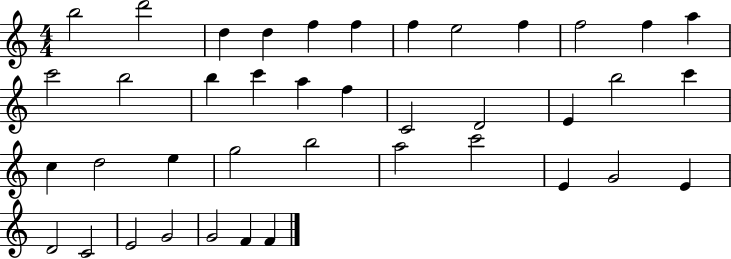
B5/h D6/h D5/q D5/q F5/q F5/q F5/q E5/h F5/q F5/h F5/q A5/q C6/h B5/h B5/q C6/q A5/q F5/q C4/h D4/h E4/q B5/h C6/q C5/q D5/h E5/q G5/h B5/h A5/h C6/h E4/q G4/h E4/q D4/h C4/h E4/h G4/h G4/h F4/q F4/q